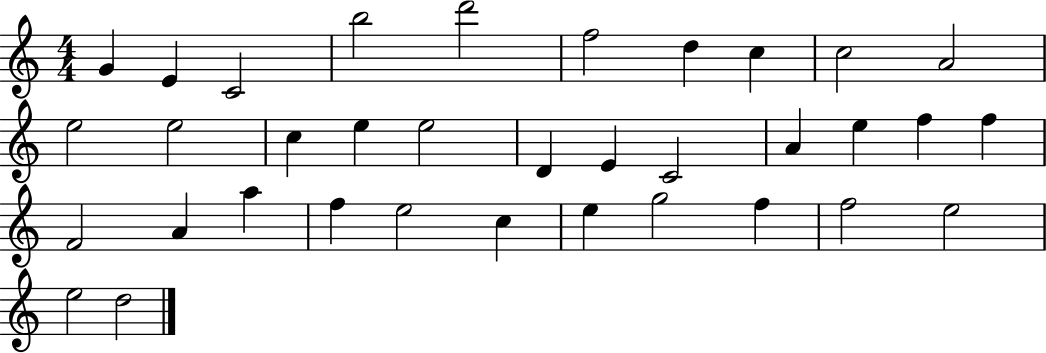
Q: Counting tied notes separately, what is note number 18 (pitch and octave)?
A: C4